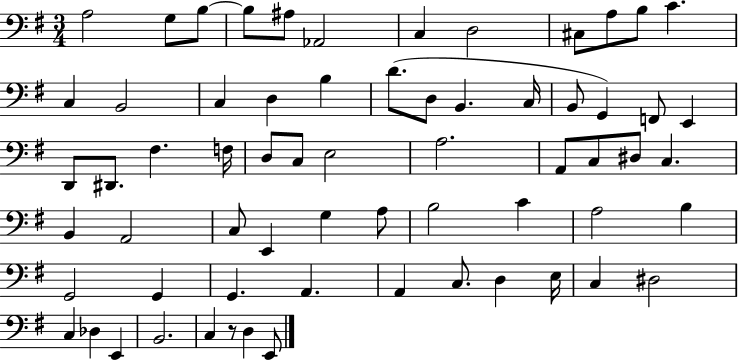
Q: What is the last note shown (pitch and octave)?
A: E2